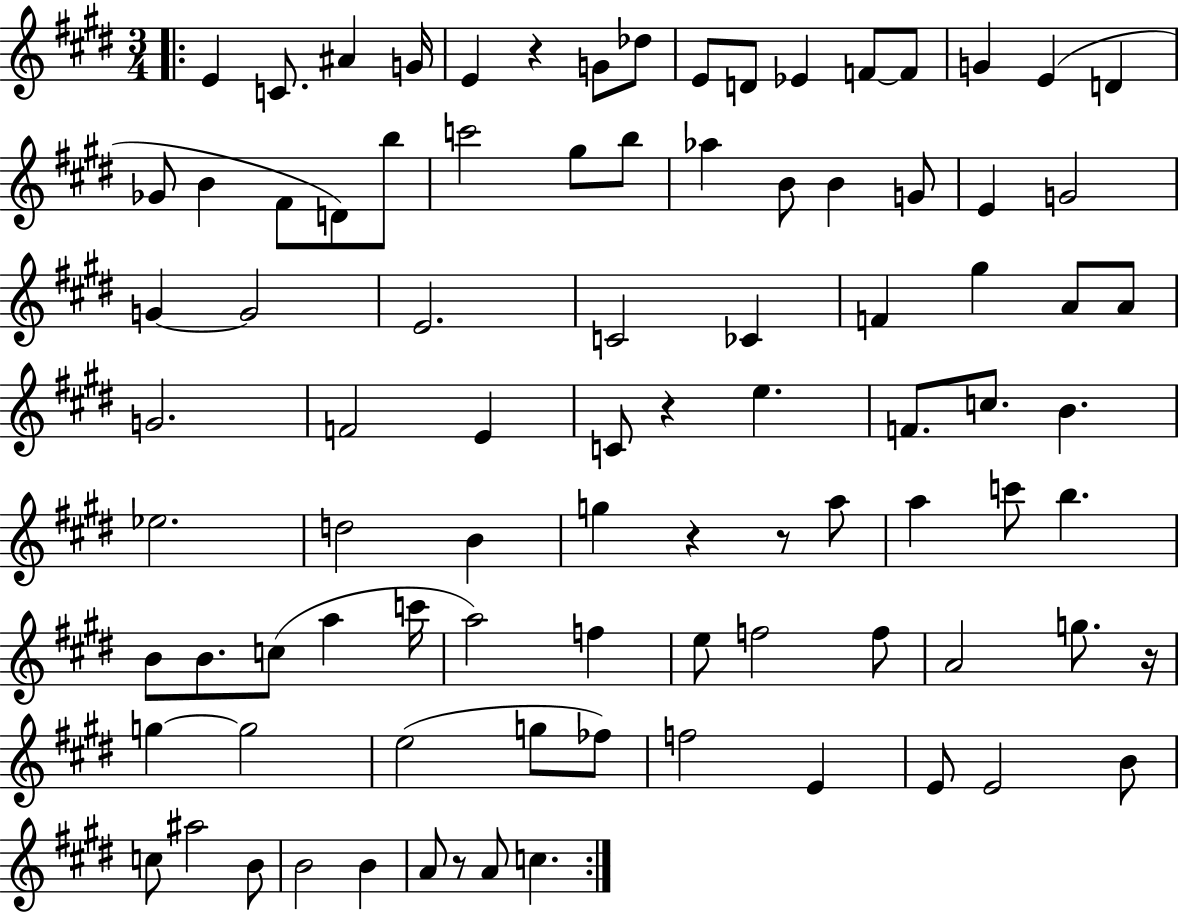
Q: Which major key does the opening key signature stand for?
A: E major